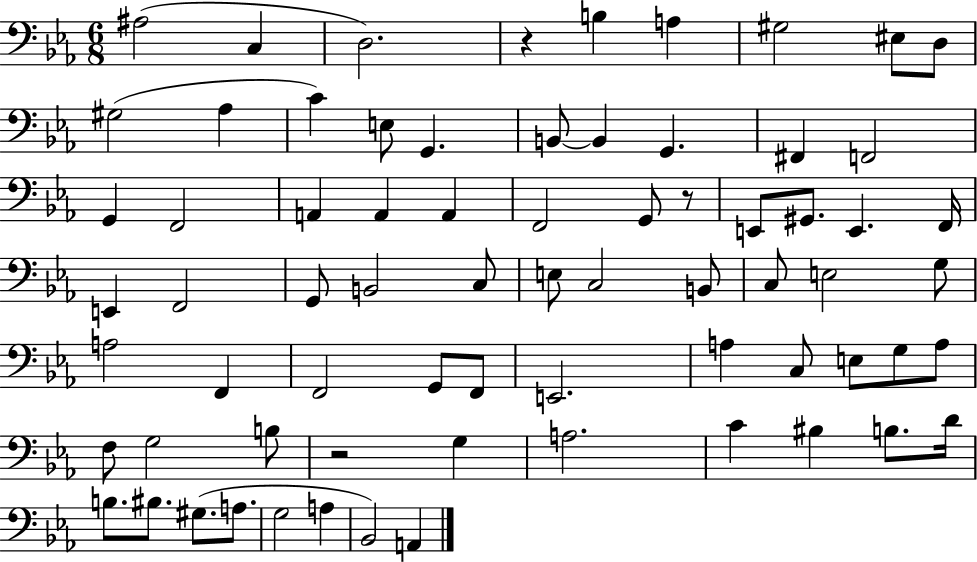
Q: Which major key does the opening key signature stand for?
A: Eb major